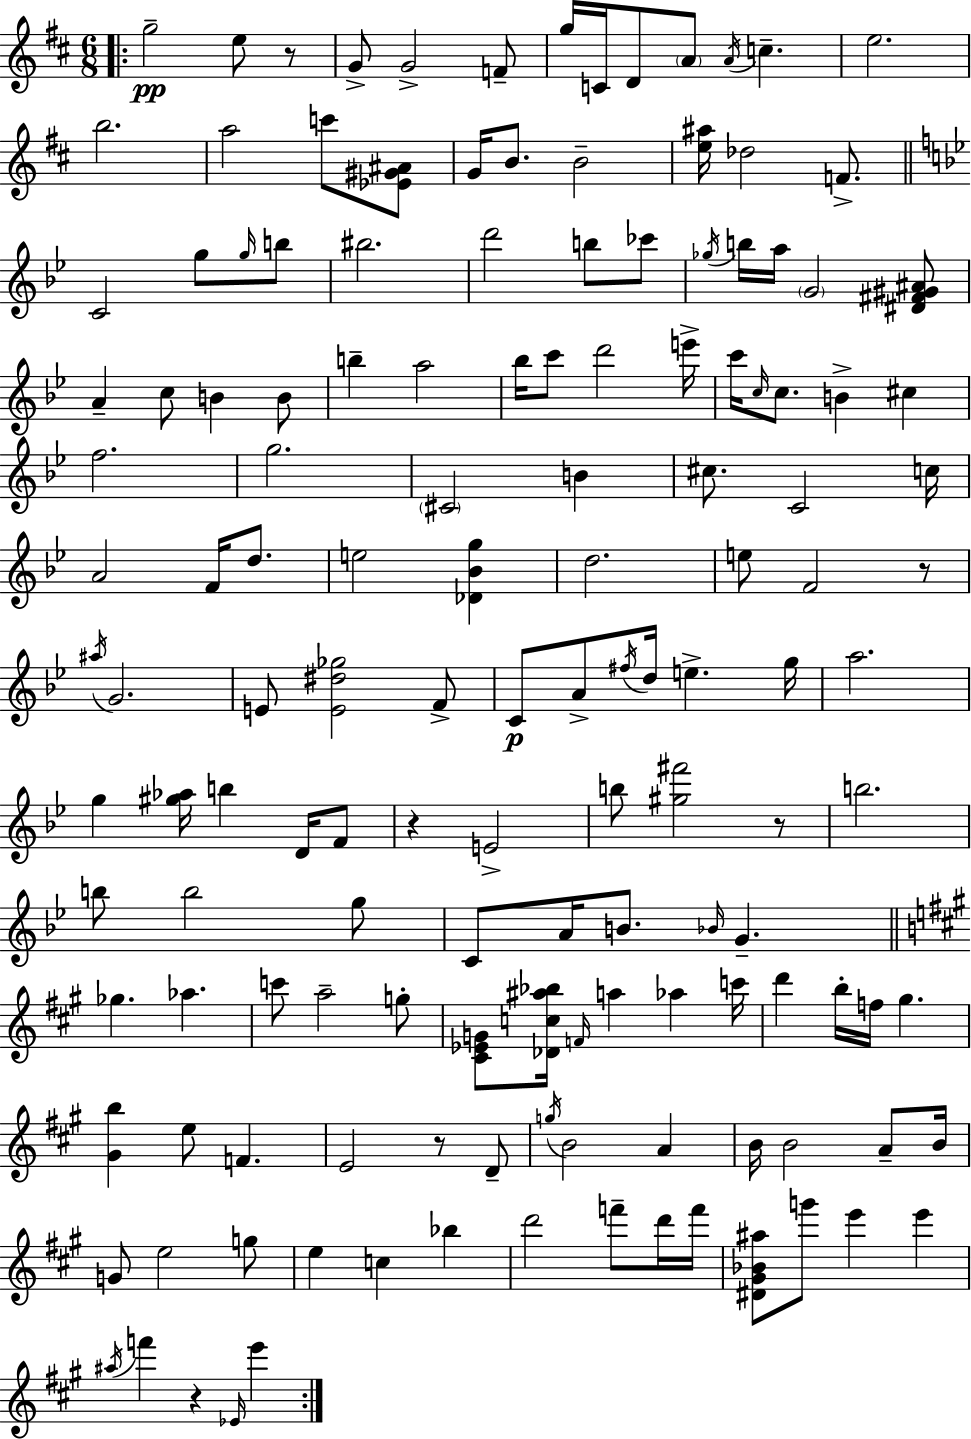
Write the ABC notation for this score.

X:1
T:
M:6/8
L:1/8
K:D
|: !pp!!tenuto!g4 e z | !accent!G !accent!G4 !tenuto!=F | g/2 =C/2 D A {/A/2} !tenuto!=c3 | e6 |
b6 | a4 =c' [_E^G^A] | G/2 B3/2 !tenuto!B4 | [e^a]/2 _d4 !accent!=F3/2 ||
K:Bb
C4 g {g/2} =b | ^b6 | d'4 =b _c' | {/_g/2} =b/2 a/2 =G4 [^D^F^G^A] |
!tenuto!A2 c =B2 =B | !tenuto!=b2 a4 | b/2 c' d'4 !accent!=e'/2 | c'/2 {c/2} c3/2 !accent!=B2 ^c2 |
f6 | g6 | ^C4 =B2 | ^c3/2 =C4 =c/2 |
A4 F/2 d3/2 | =e4 [_DBg]2 | d6 | =e F4 z |
{/^a/2} G6 | =E [=E^d_g]4 !accent!F | !p!C !accent!A {/^f/2} d/2 !accent!=e3 g/2 | a6 |
g2 [^g_a]/2 =b2 D/2 F | z2 !accent!=E4 | =b [^g^f']4 z | =b6 |
=b =b4 g | C A/2 =B3/2 {_B/2} !tenuto!G3 ||
K:A
_g3 _a3 | =c' !tenuto!a4 .=g | [C_E=G] [_D=c^a_b]/2 {=F/2} =a2 _a2 =c'/2 | d'2 .b/2 =f/2 g3 |
[Gb]2 e =F3 | E4 z !tenuto!D | {/=g/2} B4 A2 | B/2 B4 !tenuto!A B/2 |
=G e4 =g | e2 =c2 _b2 | d'4 !tenuto!=f' d'/2 =f'/2 | [^DG_B^a] =g' e'2 e'2 |
{/^a/2} =f'2 z2 {_E/2} =e'2 :|